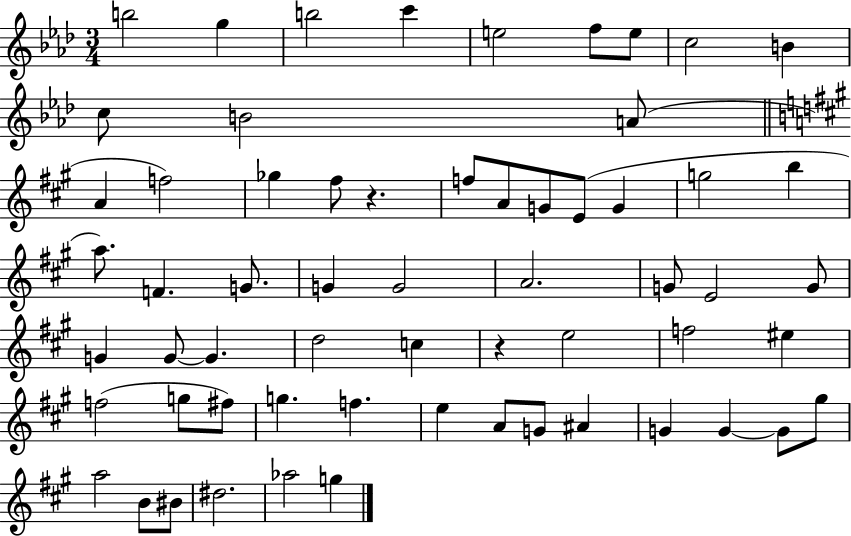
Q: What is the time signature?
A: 3/4